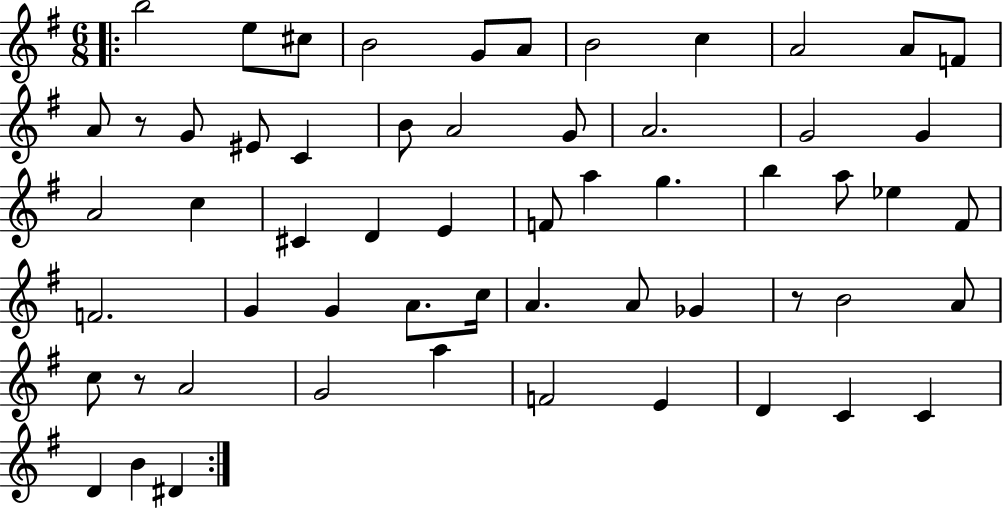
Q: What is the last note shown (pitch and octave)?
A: D#4